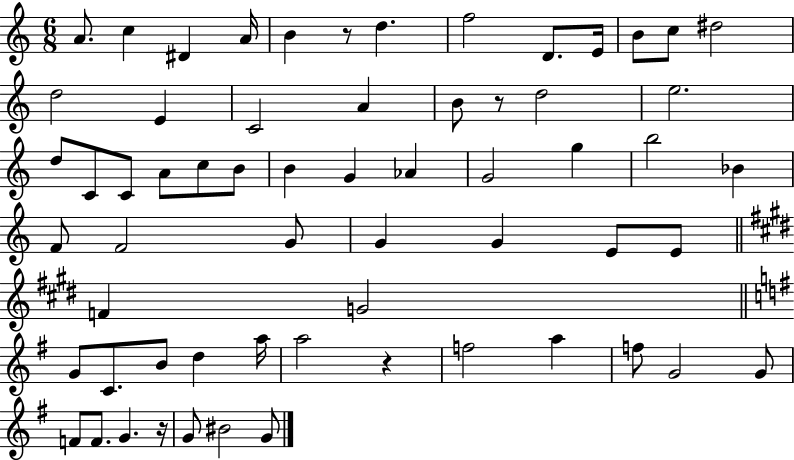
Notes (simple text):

A4/e. C5/q D#4/q A4/s B4/q R/e D5/q. F5/h D4/e. E4/s B4/e C5/e D#5/h D5/h E4/q C4/h A4/q B4/e R/e D5/h E5/h. D5/e C4/e C4/e A4/e C5/e B4/e B4/q G4/q Ab4/q G4/h G5/q B5/h Bb4/q F4/e F4/h G4/e G4/q G4/q E4/e E4/e F4/q G4/h G4/e C4/e. B4/e D5/q A5/s A5/h R/q F5/h A5/q F5/e G4/h G4/e F4/e F4/e. G4/q. R/s G4/e B#4/h G4/e